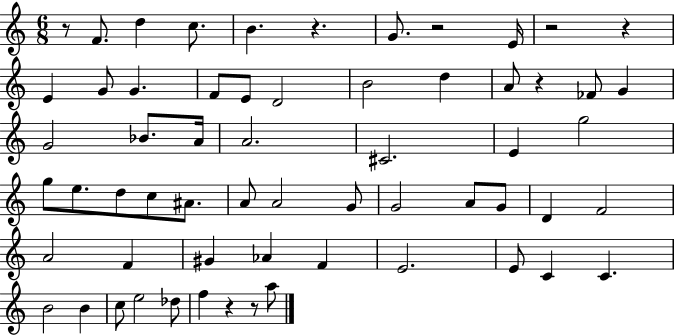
R/e F4/e. D5/q C5/e. B4/q. R/q. G4/e. R/h E4/s R/h R/q E4/q G4/e G4/q. F4/e E4/e D4/h B4/h D5/q A4/e R/q Fb4/e G4/q G4/h Bb4/e. A4/s A4/h. C#4/h. E4/q G5/h G5/e E5/e. D5/e C5/e A#4/e. A4/e A4/h G4/e G4/h A4/e G4/e D4/q F4/h A4/h F4/q G#4/q Ab4/q F4/q E4/h. E4/e C4/q C4/q. B4/h B4/q C5/e E5/h Db5/e F5/q R/q R/e A5/e